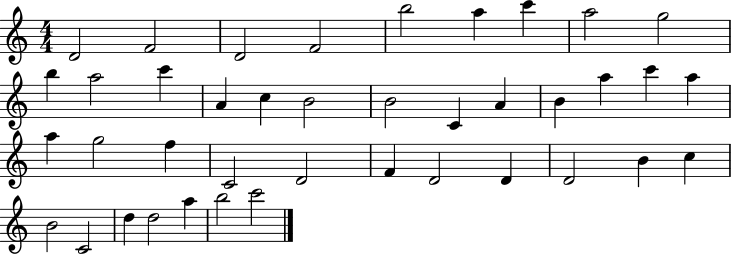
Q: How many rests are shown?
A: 0